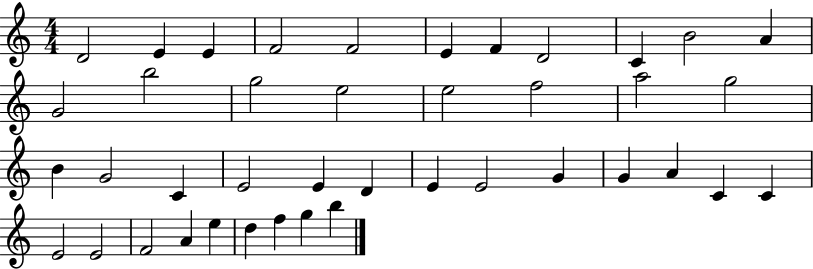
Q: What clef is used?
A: treble